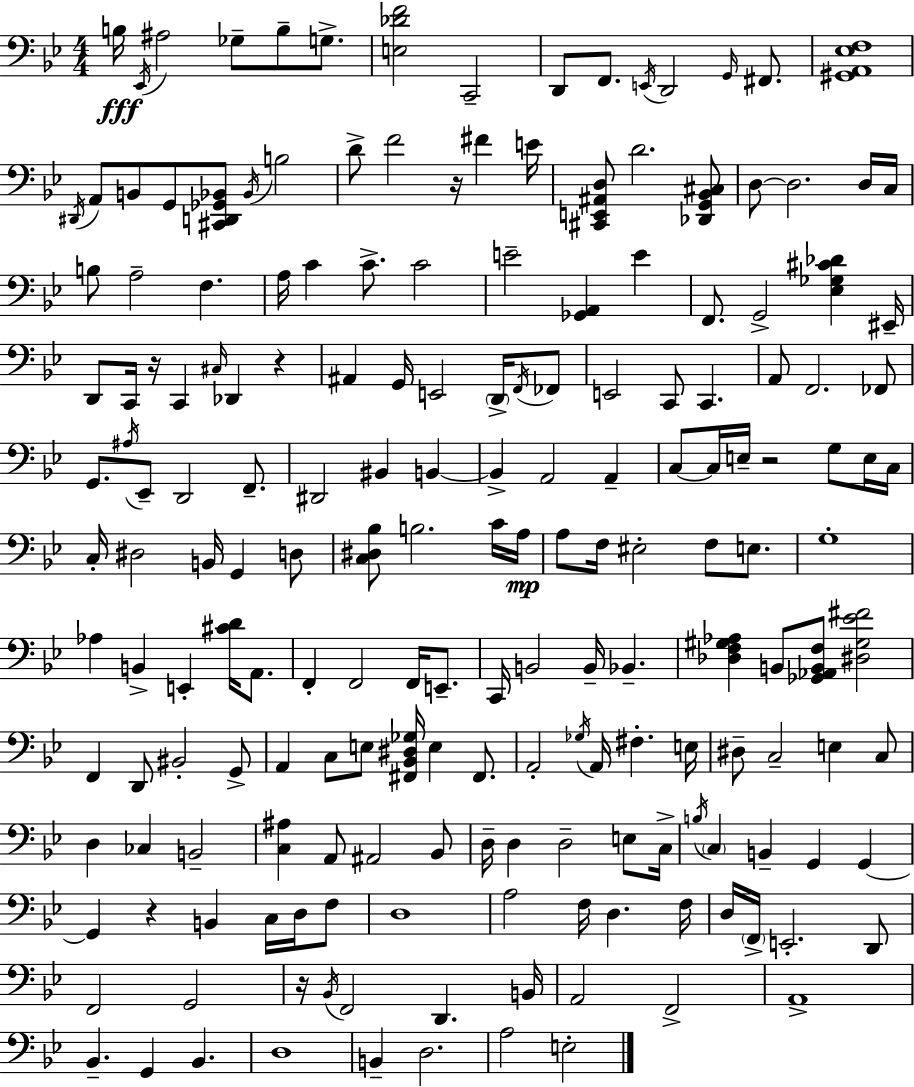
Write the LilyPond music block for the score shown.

{
  \clef bass
  \numericTimeSignature
  \time 4/4
  \key g \minor
  b16\fff \acciaccatura { ees,16 } ais2 ges8-- b8-- g8.-> | <e des' f'>2 c,2-- | d,8 f,8. \acciaccatura { e,16 } d,2 \grace { g,16 } fis,8. | <gis, a, ees f>1 | \break \acciaccatura { dis,16 } a,8 b,8 g,8 <cis, d, ges, bes,>8 \acciaccatura { bes,16 } b2 | d'8-> f'2 r16 fis'4 e'16 | <cis, e, ais, d>8 d'2. <des, g, bes, cis>8 | d8~ d2. d16 c16 | \break b8 a2-- f4. | a16 c'4 c'8.-> c'2 | e'2-- <ges, a,>4 e'4 | f,8. g,2-> <ees ges cis' des'>4 eis,16-- | \break d,8 c,16 r16 c,4 \grace { cis16 } des,4 r4 | ais,4 g,16 e,2 \parenthesize d,16-> \acciaccatura { f,16 } fes,8 | e,2 c,8 c,4. | a,8 f,2. fes,8 | \break g,8. \acciaccatura { ais16 } ees,8-- d,2 f,8.-- | dis,2 bis,4 b,4~ | b,4-> a,2 a,4-- | c8~ c16 e16-- r2 g8 e16 c16 | \break c16-. dis2 b,16 g,4 d8 | <c dis bes>8 b2. c'16 a16\mp | a8 f16 eis2-. f8 e8. | g1-. | \break aes4 b,4-> e,4-. <cis' d'>16 a,8. | f,4-. f,2 f,16 e,8.-- | c,16 b,2 b,16-- bes,4.-- | <des f gis aes>4 b,8 <ges, aes, b, f>8 <dis gis ees' fis'>2 | \break f,4 d,8 bis,2-. g,8-> | a,4 c8 e8 <fis, bes, dis ges>16 e4 fis,8. | a,2-. \acciaccatura { ges16 } a,16 fis4.-. e16 | dis8-- c2-- e4 c8 | \break d4 ces4 b,2-- | <c ais>4 a,8 ais,2 bes,8 | d16-- d4 d2-- e8 c16-> | \acciaccatura { b16 } \parenthesize c4 b,4-- g,4 g,4~ | \break g,4 r4 b,4 c16 d16 f8 | d1 | a2 f16 d4. f16 | d16 \parenthesize f,16-> e,2.-. d,8 | \break f,2 g,2 | r16 \acciaccatura { bes,16 } f,2 d,4. b,16 | a,2 f,2-> | a,1-> | \break bes,4.-- g,4 bes,4. | d1 | b,4-- d2. | a2 e2-. | \break \bar "|."
}